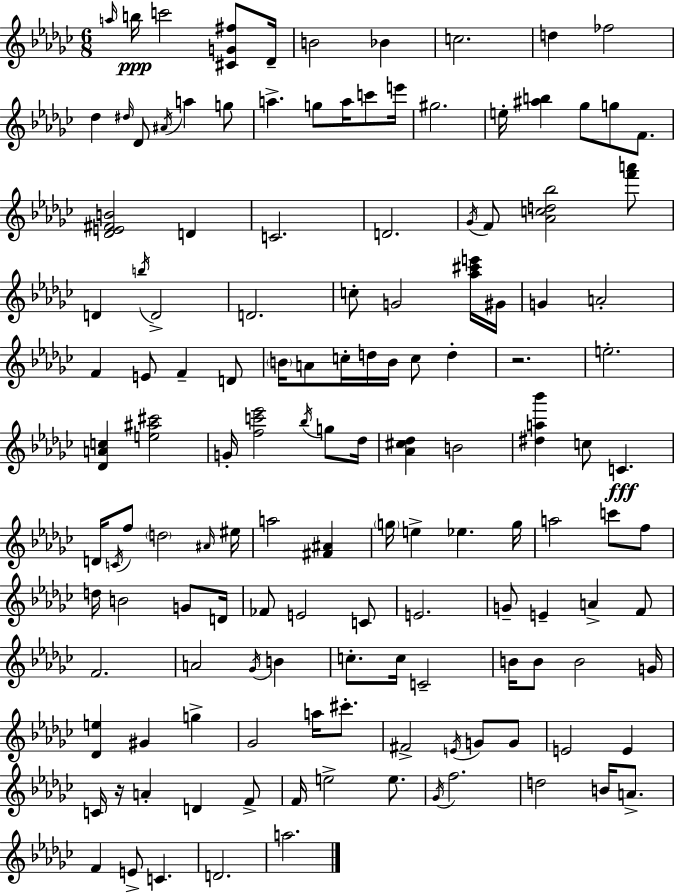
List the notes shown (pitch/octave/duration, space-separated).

{A5/s} B5/s C6/h [C#4,G4,F#5]/e Db4/s B4/h Bb4/q C5/h. D5/q Fb5/h Db5/q {D#5/s} Db4/e {A#4/s} A5/q G5/e A5/q. G5/e A5/s C6/e E6/s G#5/h. E5/s [A#5,B5]/q Gb5/e G5/e F4/e. [Db4,E4,F#4,B4]/h D4/q C4/h. D4/h. {Gb4/s} F4/e [Ab4,C5,D5,Bb5]/h [F6,A6]/e D4/q {B5/s} D4/h D4/h. C5/e G4/h [Ab5,C#6,E6]/s G#4/s G4/q A4/h F4/q E4/e F4/q D4/e B4/s A4/e C5/s D5/s B4/s C5/e D5/q R/h. E5/h. [Db4,A4,C5]/q [E5,A#5,C#6]/h G4/s [F5,C6,Eb6]/h {Bb5/s} G5/e Db5/s [Ab4,C#5,Db5]/q B4/h [D#5,A5,Bb6]/q C5/e C4/q. D4/s {C4/s} F5/e D5/h {A#4/s} E#5/s A5/h [F#4,A#4]/q G5/s E5/q Eb5/q. G5/s A5/h C6/e F5/e D5/s B4/h G4/e D4/s Fb4/e E4/h C4/e E4/h. G4/e E4/q A4/q F4/e F4/h. A4/h {Gb4/s} B4/q C5/e. C5/s C4/h B4/s B4/e B4/h G4/s [Db4,E5]/q G#4/q G5/q Gb4/h A5/s C#6/e. F#4/h {E4/s} G4/e G4/e E4/h E4/q C4/s R/s A4/q D4/q F4/e F4/s E5/h E5/e. {Gb4/s} F5/h. D5/h B4/s A4/e. F4/q E4/e C4/q. D4/h. A5/h.